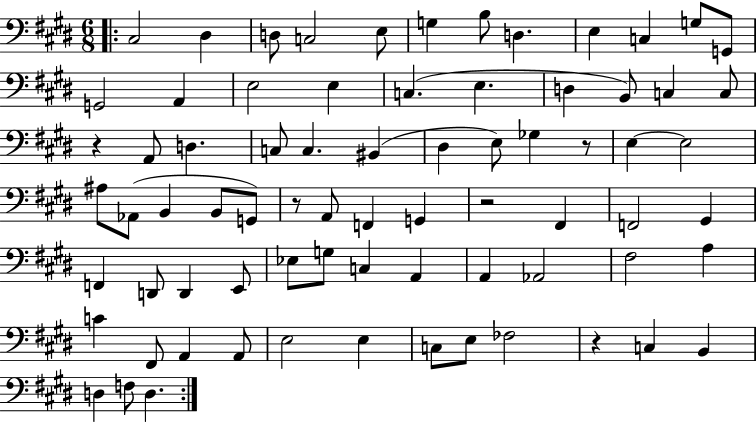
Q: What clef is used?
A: bass